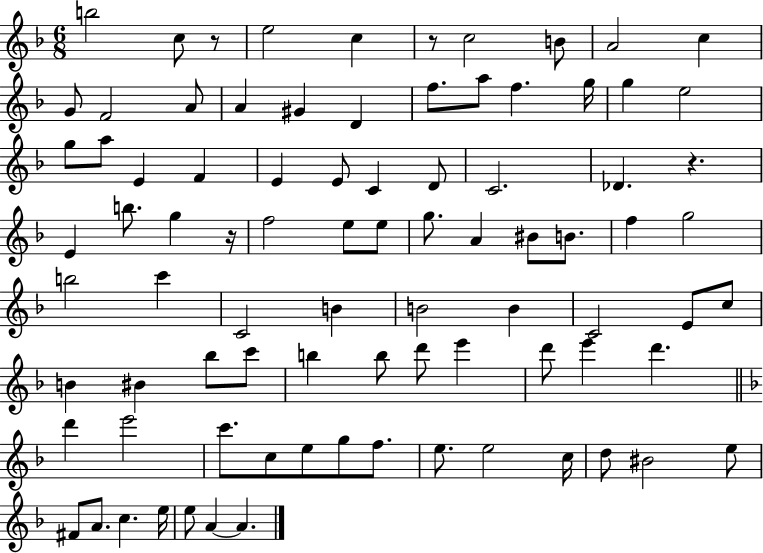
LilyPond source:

{
  \clef treble
  \numericTimeSignature
  \time 6/8
  \key f \major
  b''2 c''8 r8 | e''2 c''4 | r8 c''2 b'8 | a'2 c''4 | \break g'8 f'2 a'8 | a'4 gis'4 d'4 | f''8. a''8 f''4. g''16 | g''4 e''2 | \break g''8 a''8 e'4 f'4 | e'4 e'8 c'4 d'8 | c'2. | des'4. r4. | \break e'4 b''8. g''4 r16 | f''2 e''8 e''8 | g''8. a'4 bis'8 b'8. | f''4 g''2 | \break b''2 c'''4 | c'2 b'4 | b'2 b'4 | c'2 e'8 c''8 | \break b'4 bis'4 bes''8 c'''8 | b''4 b''8 d'''8 e'''4 | d'''8 e'''4 d'''4. | \bar "||" \break \key f \major d'''4 e'''2 | c'''8. c''8 e''8 g''8 f''8. | e''8. e''2 c''16 | d''8 bis'2 e''8 | \break fis'8 a'8. c''4. e''16 | e''8 a'4~ a'4. | \bar "|."
}